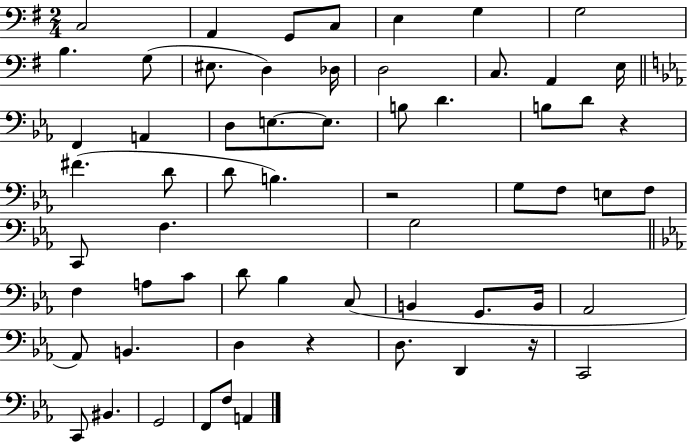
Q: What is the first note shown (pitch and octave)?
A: C3